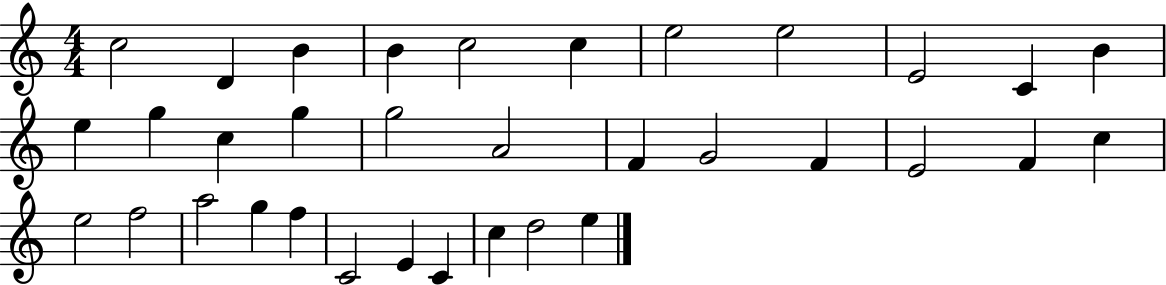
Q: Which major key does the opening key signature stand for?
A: C major